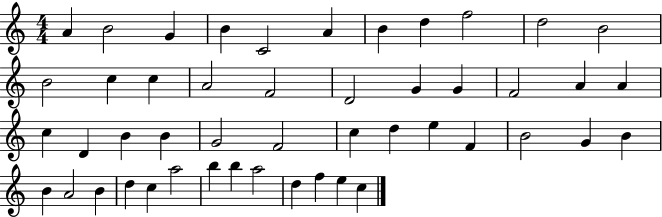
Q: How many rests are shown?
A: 0